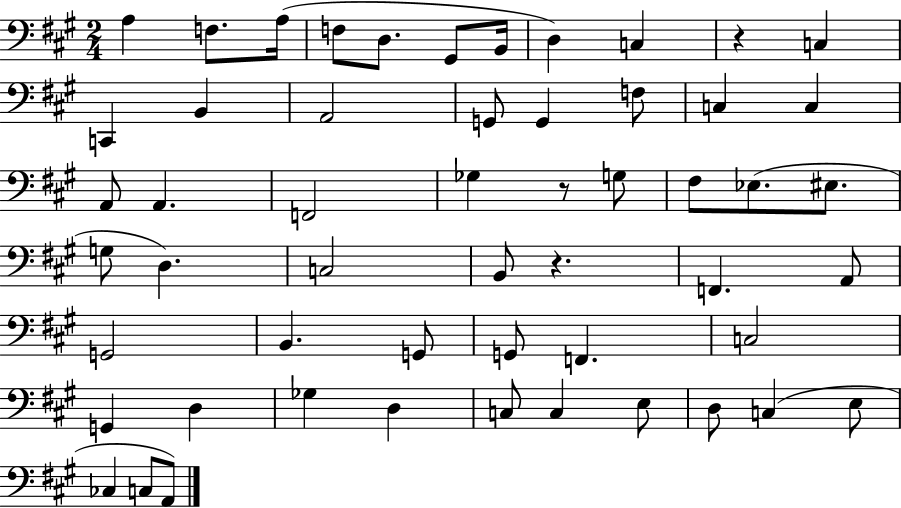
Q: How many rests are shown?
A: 3